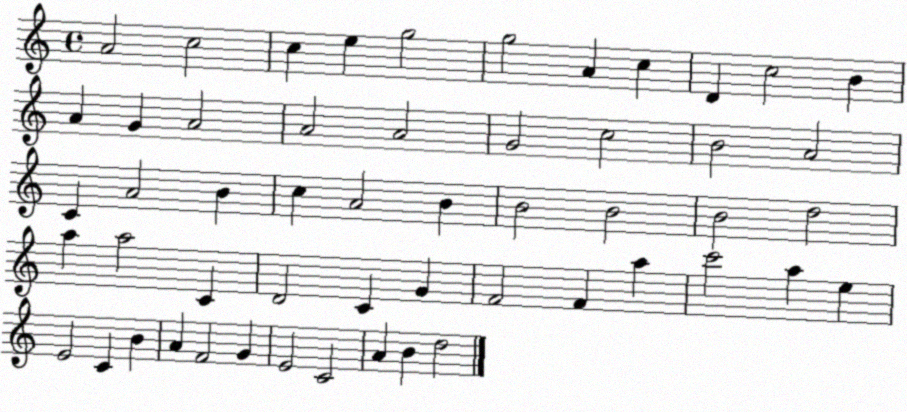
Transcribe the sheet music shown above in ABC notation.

X:1
T:
M:C
L:1/8
K:C
A4 c4 | c2 e2 g4 | g4 A2 c2 | D2 c4 B2 |
A2 G2 A4 | A4 A4 | G4 c4 | B4 A4 |
C2 A4 B2 | c2 A4 B2 | B4 B4 | B4 d4 |
a2 a4 C2 | D4 C2 G2 | F4 F2 a2 | c'4 a2 e2 |
E4 C2 B2 | A2 F4 G2 | E4 C4 | A2 B2 d4 |]